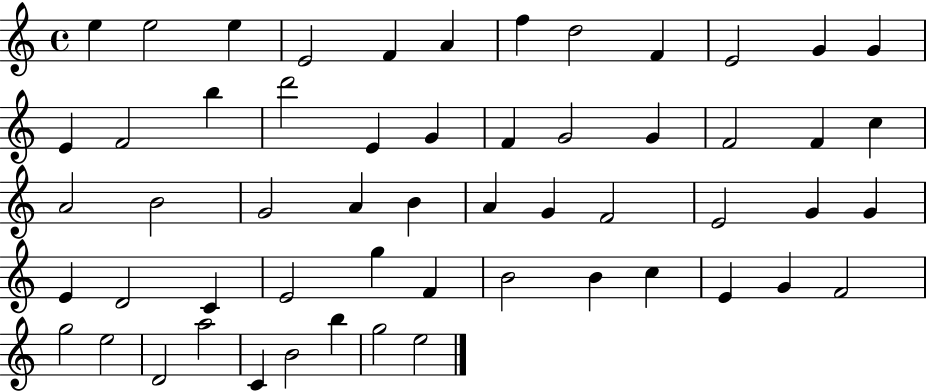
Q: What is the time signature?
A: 4/4